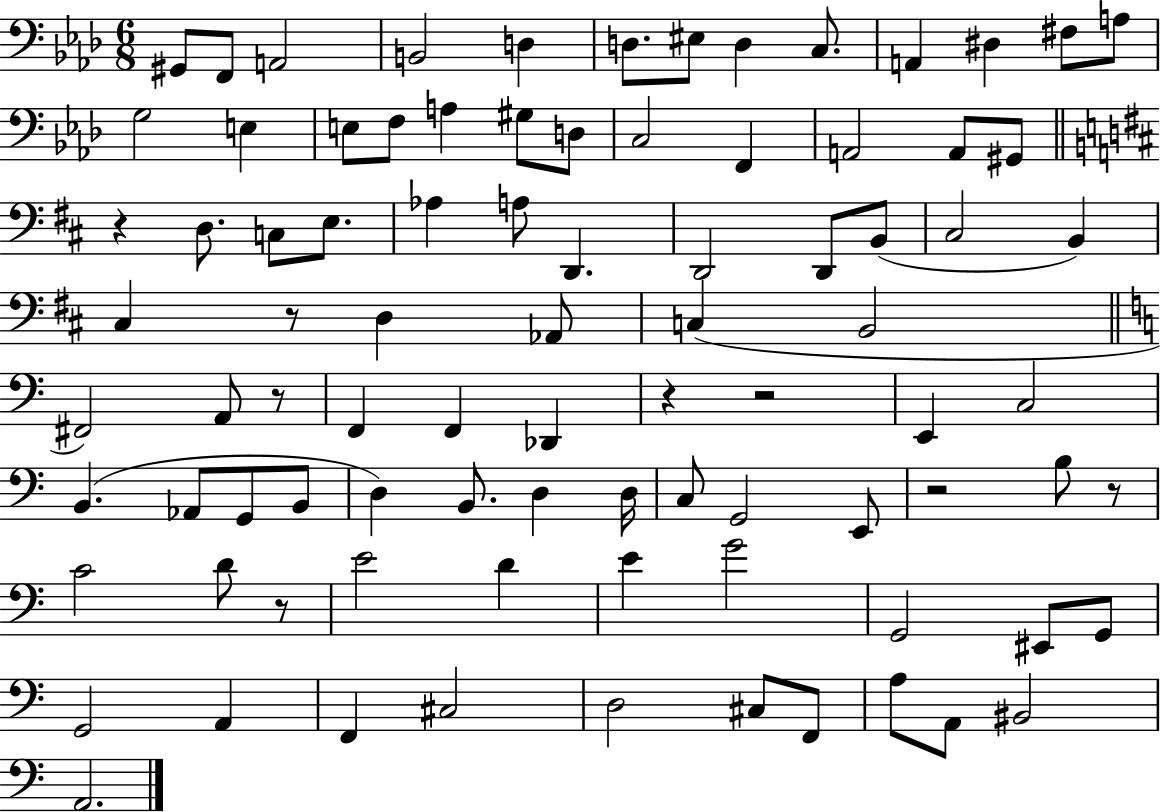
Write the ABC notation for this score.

X:1
T:
M:6/8
L:1/8
K:Ab clef=bass
^G,, F,, =A,,4 | =B,,4 =D,2 | =D,3/2 ^E, =D,2 C,3/2 | =A,,2 ^D,2 ^F, =A, |
G,4 =E,2 | =E, F, =A,2 ^G, =D, | C,4 F,,2 | =A,,4 =A,, ^G,, ||
K:D clef=bass
z2 D,3/2 =C, E,3/2 | _A,2 =A, D,,3 | D,,4 D,, (B,, | C,4 B,,2) |
C,2 z D,2 _A,, | (=C,2 B,,4 ||
K:Am clef=bass
^F,,4) A,, z | F,,2 F,,2 _D,,2 | z2 z4 | E,,2 C,4 |
(B,,3 _A,, G,, B,, | D,2) B,,3/2 D,2 D,/2 | C, G,,4 E,, | z4 B, z |
C4 D z | E4 D2 | E2 G4 | G,,4 ^E,, G,, |
G,,4 A,,2 | F,,2 ^C,4 | D,4 ^C, F,, | A, A,, ^B,,4 |
A,,6 |]